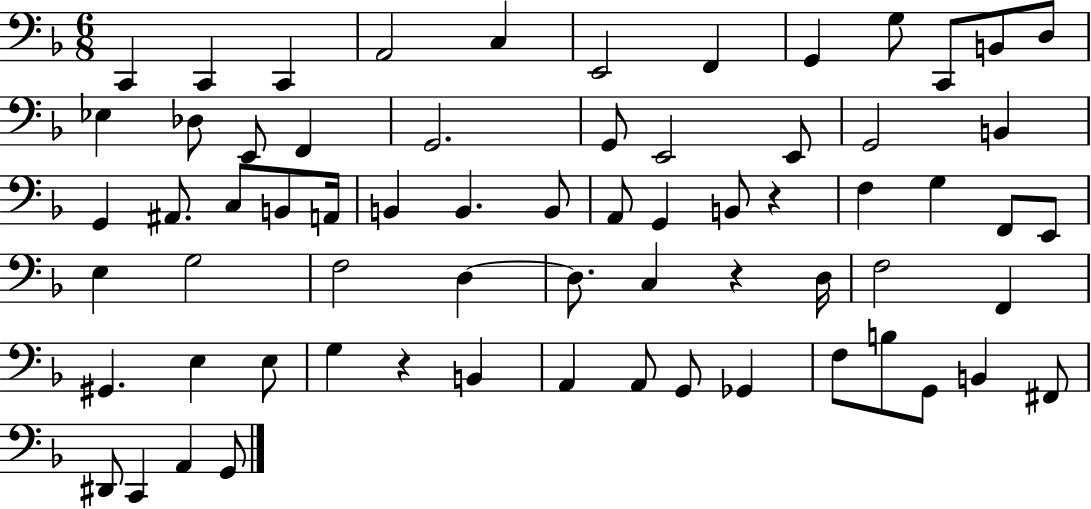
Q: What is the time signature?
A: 6/8